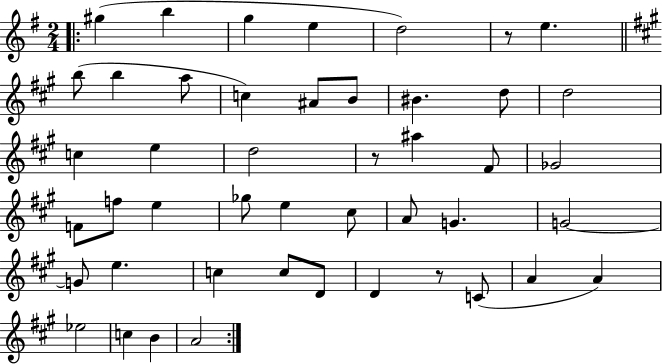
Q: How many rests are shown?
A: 3